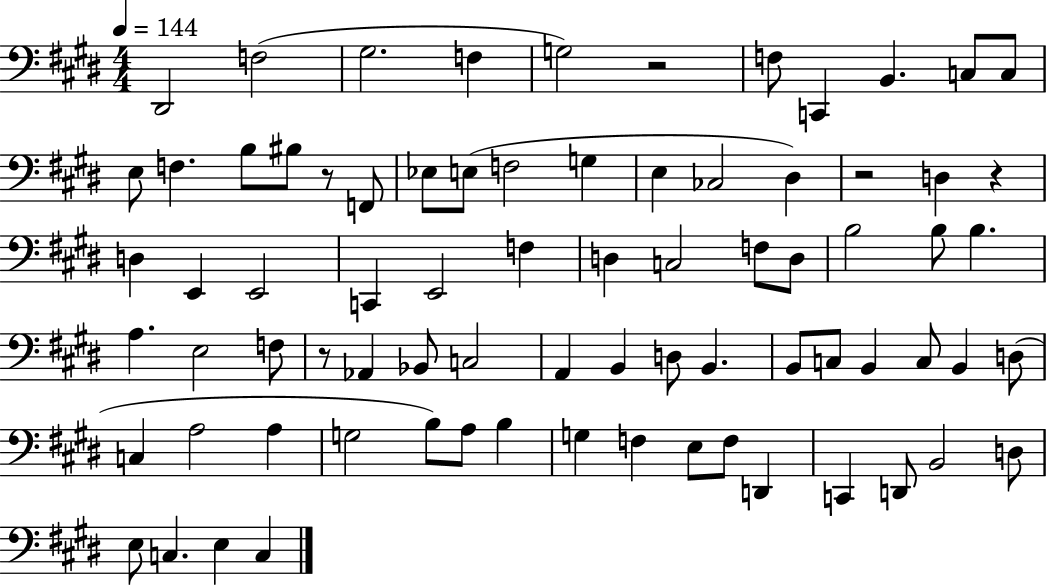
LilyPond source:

{
  \clef bass
  \numericTimeSignature
  \time 4/4
  \key e \major
  \tempo 4 = 144
  dis,2 f2( | gis2. f4 | g2) r2 | f8 c,4 b,4. c8 c8 | \break e8 f4. b8 bis8 r8 f,8 | ees8 e8( f2 g4 | e4 ces2 dis4) | r2 d4 r4 | \break d4 e,4 e,2 | c,4 e,2 f4 | d4 c2 f8 d8 | b2 b8 b4. | \break a4. e2 f8 | r8 aes,4 bes,8 c2 | a,4 b,4 d8 b,4. | b,8 c8 b,4 c8 b,4 d8( | \break c4 a2 a4 | g2 b8) a8 b4 | g4 f4 e8 f8 d,4 | c,4 d,8 b,2 d8 | \break e8 c4. e4 c4 | \bar "|."
}